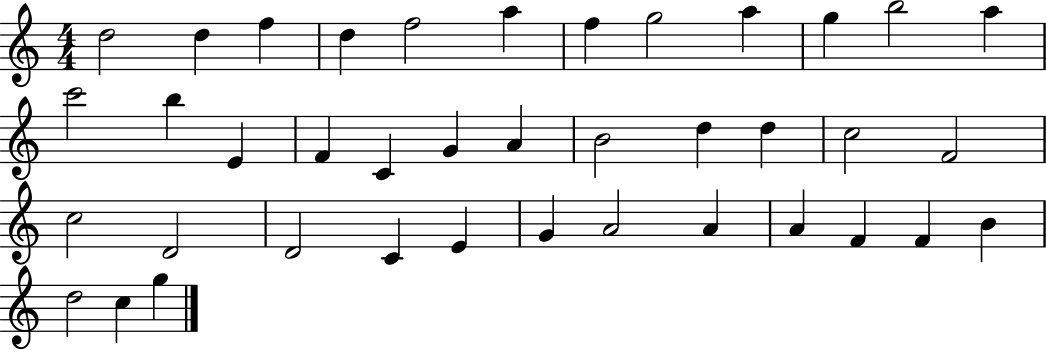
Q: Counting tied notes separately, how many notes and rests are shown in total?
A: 39